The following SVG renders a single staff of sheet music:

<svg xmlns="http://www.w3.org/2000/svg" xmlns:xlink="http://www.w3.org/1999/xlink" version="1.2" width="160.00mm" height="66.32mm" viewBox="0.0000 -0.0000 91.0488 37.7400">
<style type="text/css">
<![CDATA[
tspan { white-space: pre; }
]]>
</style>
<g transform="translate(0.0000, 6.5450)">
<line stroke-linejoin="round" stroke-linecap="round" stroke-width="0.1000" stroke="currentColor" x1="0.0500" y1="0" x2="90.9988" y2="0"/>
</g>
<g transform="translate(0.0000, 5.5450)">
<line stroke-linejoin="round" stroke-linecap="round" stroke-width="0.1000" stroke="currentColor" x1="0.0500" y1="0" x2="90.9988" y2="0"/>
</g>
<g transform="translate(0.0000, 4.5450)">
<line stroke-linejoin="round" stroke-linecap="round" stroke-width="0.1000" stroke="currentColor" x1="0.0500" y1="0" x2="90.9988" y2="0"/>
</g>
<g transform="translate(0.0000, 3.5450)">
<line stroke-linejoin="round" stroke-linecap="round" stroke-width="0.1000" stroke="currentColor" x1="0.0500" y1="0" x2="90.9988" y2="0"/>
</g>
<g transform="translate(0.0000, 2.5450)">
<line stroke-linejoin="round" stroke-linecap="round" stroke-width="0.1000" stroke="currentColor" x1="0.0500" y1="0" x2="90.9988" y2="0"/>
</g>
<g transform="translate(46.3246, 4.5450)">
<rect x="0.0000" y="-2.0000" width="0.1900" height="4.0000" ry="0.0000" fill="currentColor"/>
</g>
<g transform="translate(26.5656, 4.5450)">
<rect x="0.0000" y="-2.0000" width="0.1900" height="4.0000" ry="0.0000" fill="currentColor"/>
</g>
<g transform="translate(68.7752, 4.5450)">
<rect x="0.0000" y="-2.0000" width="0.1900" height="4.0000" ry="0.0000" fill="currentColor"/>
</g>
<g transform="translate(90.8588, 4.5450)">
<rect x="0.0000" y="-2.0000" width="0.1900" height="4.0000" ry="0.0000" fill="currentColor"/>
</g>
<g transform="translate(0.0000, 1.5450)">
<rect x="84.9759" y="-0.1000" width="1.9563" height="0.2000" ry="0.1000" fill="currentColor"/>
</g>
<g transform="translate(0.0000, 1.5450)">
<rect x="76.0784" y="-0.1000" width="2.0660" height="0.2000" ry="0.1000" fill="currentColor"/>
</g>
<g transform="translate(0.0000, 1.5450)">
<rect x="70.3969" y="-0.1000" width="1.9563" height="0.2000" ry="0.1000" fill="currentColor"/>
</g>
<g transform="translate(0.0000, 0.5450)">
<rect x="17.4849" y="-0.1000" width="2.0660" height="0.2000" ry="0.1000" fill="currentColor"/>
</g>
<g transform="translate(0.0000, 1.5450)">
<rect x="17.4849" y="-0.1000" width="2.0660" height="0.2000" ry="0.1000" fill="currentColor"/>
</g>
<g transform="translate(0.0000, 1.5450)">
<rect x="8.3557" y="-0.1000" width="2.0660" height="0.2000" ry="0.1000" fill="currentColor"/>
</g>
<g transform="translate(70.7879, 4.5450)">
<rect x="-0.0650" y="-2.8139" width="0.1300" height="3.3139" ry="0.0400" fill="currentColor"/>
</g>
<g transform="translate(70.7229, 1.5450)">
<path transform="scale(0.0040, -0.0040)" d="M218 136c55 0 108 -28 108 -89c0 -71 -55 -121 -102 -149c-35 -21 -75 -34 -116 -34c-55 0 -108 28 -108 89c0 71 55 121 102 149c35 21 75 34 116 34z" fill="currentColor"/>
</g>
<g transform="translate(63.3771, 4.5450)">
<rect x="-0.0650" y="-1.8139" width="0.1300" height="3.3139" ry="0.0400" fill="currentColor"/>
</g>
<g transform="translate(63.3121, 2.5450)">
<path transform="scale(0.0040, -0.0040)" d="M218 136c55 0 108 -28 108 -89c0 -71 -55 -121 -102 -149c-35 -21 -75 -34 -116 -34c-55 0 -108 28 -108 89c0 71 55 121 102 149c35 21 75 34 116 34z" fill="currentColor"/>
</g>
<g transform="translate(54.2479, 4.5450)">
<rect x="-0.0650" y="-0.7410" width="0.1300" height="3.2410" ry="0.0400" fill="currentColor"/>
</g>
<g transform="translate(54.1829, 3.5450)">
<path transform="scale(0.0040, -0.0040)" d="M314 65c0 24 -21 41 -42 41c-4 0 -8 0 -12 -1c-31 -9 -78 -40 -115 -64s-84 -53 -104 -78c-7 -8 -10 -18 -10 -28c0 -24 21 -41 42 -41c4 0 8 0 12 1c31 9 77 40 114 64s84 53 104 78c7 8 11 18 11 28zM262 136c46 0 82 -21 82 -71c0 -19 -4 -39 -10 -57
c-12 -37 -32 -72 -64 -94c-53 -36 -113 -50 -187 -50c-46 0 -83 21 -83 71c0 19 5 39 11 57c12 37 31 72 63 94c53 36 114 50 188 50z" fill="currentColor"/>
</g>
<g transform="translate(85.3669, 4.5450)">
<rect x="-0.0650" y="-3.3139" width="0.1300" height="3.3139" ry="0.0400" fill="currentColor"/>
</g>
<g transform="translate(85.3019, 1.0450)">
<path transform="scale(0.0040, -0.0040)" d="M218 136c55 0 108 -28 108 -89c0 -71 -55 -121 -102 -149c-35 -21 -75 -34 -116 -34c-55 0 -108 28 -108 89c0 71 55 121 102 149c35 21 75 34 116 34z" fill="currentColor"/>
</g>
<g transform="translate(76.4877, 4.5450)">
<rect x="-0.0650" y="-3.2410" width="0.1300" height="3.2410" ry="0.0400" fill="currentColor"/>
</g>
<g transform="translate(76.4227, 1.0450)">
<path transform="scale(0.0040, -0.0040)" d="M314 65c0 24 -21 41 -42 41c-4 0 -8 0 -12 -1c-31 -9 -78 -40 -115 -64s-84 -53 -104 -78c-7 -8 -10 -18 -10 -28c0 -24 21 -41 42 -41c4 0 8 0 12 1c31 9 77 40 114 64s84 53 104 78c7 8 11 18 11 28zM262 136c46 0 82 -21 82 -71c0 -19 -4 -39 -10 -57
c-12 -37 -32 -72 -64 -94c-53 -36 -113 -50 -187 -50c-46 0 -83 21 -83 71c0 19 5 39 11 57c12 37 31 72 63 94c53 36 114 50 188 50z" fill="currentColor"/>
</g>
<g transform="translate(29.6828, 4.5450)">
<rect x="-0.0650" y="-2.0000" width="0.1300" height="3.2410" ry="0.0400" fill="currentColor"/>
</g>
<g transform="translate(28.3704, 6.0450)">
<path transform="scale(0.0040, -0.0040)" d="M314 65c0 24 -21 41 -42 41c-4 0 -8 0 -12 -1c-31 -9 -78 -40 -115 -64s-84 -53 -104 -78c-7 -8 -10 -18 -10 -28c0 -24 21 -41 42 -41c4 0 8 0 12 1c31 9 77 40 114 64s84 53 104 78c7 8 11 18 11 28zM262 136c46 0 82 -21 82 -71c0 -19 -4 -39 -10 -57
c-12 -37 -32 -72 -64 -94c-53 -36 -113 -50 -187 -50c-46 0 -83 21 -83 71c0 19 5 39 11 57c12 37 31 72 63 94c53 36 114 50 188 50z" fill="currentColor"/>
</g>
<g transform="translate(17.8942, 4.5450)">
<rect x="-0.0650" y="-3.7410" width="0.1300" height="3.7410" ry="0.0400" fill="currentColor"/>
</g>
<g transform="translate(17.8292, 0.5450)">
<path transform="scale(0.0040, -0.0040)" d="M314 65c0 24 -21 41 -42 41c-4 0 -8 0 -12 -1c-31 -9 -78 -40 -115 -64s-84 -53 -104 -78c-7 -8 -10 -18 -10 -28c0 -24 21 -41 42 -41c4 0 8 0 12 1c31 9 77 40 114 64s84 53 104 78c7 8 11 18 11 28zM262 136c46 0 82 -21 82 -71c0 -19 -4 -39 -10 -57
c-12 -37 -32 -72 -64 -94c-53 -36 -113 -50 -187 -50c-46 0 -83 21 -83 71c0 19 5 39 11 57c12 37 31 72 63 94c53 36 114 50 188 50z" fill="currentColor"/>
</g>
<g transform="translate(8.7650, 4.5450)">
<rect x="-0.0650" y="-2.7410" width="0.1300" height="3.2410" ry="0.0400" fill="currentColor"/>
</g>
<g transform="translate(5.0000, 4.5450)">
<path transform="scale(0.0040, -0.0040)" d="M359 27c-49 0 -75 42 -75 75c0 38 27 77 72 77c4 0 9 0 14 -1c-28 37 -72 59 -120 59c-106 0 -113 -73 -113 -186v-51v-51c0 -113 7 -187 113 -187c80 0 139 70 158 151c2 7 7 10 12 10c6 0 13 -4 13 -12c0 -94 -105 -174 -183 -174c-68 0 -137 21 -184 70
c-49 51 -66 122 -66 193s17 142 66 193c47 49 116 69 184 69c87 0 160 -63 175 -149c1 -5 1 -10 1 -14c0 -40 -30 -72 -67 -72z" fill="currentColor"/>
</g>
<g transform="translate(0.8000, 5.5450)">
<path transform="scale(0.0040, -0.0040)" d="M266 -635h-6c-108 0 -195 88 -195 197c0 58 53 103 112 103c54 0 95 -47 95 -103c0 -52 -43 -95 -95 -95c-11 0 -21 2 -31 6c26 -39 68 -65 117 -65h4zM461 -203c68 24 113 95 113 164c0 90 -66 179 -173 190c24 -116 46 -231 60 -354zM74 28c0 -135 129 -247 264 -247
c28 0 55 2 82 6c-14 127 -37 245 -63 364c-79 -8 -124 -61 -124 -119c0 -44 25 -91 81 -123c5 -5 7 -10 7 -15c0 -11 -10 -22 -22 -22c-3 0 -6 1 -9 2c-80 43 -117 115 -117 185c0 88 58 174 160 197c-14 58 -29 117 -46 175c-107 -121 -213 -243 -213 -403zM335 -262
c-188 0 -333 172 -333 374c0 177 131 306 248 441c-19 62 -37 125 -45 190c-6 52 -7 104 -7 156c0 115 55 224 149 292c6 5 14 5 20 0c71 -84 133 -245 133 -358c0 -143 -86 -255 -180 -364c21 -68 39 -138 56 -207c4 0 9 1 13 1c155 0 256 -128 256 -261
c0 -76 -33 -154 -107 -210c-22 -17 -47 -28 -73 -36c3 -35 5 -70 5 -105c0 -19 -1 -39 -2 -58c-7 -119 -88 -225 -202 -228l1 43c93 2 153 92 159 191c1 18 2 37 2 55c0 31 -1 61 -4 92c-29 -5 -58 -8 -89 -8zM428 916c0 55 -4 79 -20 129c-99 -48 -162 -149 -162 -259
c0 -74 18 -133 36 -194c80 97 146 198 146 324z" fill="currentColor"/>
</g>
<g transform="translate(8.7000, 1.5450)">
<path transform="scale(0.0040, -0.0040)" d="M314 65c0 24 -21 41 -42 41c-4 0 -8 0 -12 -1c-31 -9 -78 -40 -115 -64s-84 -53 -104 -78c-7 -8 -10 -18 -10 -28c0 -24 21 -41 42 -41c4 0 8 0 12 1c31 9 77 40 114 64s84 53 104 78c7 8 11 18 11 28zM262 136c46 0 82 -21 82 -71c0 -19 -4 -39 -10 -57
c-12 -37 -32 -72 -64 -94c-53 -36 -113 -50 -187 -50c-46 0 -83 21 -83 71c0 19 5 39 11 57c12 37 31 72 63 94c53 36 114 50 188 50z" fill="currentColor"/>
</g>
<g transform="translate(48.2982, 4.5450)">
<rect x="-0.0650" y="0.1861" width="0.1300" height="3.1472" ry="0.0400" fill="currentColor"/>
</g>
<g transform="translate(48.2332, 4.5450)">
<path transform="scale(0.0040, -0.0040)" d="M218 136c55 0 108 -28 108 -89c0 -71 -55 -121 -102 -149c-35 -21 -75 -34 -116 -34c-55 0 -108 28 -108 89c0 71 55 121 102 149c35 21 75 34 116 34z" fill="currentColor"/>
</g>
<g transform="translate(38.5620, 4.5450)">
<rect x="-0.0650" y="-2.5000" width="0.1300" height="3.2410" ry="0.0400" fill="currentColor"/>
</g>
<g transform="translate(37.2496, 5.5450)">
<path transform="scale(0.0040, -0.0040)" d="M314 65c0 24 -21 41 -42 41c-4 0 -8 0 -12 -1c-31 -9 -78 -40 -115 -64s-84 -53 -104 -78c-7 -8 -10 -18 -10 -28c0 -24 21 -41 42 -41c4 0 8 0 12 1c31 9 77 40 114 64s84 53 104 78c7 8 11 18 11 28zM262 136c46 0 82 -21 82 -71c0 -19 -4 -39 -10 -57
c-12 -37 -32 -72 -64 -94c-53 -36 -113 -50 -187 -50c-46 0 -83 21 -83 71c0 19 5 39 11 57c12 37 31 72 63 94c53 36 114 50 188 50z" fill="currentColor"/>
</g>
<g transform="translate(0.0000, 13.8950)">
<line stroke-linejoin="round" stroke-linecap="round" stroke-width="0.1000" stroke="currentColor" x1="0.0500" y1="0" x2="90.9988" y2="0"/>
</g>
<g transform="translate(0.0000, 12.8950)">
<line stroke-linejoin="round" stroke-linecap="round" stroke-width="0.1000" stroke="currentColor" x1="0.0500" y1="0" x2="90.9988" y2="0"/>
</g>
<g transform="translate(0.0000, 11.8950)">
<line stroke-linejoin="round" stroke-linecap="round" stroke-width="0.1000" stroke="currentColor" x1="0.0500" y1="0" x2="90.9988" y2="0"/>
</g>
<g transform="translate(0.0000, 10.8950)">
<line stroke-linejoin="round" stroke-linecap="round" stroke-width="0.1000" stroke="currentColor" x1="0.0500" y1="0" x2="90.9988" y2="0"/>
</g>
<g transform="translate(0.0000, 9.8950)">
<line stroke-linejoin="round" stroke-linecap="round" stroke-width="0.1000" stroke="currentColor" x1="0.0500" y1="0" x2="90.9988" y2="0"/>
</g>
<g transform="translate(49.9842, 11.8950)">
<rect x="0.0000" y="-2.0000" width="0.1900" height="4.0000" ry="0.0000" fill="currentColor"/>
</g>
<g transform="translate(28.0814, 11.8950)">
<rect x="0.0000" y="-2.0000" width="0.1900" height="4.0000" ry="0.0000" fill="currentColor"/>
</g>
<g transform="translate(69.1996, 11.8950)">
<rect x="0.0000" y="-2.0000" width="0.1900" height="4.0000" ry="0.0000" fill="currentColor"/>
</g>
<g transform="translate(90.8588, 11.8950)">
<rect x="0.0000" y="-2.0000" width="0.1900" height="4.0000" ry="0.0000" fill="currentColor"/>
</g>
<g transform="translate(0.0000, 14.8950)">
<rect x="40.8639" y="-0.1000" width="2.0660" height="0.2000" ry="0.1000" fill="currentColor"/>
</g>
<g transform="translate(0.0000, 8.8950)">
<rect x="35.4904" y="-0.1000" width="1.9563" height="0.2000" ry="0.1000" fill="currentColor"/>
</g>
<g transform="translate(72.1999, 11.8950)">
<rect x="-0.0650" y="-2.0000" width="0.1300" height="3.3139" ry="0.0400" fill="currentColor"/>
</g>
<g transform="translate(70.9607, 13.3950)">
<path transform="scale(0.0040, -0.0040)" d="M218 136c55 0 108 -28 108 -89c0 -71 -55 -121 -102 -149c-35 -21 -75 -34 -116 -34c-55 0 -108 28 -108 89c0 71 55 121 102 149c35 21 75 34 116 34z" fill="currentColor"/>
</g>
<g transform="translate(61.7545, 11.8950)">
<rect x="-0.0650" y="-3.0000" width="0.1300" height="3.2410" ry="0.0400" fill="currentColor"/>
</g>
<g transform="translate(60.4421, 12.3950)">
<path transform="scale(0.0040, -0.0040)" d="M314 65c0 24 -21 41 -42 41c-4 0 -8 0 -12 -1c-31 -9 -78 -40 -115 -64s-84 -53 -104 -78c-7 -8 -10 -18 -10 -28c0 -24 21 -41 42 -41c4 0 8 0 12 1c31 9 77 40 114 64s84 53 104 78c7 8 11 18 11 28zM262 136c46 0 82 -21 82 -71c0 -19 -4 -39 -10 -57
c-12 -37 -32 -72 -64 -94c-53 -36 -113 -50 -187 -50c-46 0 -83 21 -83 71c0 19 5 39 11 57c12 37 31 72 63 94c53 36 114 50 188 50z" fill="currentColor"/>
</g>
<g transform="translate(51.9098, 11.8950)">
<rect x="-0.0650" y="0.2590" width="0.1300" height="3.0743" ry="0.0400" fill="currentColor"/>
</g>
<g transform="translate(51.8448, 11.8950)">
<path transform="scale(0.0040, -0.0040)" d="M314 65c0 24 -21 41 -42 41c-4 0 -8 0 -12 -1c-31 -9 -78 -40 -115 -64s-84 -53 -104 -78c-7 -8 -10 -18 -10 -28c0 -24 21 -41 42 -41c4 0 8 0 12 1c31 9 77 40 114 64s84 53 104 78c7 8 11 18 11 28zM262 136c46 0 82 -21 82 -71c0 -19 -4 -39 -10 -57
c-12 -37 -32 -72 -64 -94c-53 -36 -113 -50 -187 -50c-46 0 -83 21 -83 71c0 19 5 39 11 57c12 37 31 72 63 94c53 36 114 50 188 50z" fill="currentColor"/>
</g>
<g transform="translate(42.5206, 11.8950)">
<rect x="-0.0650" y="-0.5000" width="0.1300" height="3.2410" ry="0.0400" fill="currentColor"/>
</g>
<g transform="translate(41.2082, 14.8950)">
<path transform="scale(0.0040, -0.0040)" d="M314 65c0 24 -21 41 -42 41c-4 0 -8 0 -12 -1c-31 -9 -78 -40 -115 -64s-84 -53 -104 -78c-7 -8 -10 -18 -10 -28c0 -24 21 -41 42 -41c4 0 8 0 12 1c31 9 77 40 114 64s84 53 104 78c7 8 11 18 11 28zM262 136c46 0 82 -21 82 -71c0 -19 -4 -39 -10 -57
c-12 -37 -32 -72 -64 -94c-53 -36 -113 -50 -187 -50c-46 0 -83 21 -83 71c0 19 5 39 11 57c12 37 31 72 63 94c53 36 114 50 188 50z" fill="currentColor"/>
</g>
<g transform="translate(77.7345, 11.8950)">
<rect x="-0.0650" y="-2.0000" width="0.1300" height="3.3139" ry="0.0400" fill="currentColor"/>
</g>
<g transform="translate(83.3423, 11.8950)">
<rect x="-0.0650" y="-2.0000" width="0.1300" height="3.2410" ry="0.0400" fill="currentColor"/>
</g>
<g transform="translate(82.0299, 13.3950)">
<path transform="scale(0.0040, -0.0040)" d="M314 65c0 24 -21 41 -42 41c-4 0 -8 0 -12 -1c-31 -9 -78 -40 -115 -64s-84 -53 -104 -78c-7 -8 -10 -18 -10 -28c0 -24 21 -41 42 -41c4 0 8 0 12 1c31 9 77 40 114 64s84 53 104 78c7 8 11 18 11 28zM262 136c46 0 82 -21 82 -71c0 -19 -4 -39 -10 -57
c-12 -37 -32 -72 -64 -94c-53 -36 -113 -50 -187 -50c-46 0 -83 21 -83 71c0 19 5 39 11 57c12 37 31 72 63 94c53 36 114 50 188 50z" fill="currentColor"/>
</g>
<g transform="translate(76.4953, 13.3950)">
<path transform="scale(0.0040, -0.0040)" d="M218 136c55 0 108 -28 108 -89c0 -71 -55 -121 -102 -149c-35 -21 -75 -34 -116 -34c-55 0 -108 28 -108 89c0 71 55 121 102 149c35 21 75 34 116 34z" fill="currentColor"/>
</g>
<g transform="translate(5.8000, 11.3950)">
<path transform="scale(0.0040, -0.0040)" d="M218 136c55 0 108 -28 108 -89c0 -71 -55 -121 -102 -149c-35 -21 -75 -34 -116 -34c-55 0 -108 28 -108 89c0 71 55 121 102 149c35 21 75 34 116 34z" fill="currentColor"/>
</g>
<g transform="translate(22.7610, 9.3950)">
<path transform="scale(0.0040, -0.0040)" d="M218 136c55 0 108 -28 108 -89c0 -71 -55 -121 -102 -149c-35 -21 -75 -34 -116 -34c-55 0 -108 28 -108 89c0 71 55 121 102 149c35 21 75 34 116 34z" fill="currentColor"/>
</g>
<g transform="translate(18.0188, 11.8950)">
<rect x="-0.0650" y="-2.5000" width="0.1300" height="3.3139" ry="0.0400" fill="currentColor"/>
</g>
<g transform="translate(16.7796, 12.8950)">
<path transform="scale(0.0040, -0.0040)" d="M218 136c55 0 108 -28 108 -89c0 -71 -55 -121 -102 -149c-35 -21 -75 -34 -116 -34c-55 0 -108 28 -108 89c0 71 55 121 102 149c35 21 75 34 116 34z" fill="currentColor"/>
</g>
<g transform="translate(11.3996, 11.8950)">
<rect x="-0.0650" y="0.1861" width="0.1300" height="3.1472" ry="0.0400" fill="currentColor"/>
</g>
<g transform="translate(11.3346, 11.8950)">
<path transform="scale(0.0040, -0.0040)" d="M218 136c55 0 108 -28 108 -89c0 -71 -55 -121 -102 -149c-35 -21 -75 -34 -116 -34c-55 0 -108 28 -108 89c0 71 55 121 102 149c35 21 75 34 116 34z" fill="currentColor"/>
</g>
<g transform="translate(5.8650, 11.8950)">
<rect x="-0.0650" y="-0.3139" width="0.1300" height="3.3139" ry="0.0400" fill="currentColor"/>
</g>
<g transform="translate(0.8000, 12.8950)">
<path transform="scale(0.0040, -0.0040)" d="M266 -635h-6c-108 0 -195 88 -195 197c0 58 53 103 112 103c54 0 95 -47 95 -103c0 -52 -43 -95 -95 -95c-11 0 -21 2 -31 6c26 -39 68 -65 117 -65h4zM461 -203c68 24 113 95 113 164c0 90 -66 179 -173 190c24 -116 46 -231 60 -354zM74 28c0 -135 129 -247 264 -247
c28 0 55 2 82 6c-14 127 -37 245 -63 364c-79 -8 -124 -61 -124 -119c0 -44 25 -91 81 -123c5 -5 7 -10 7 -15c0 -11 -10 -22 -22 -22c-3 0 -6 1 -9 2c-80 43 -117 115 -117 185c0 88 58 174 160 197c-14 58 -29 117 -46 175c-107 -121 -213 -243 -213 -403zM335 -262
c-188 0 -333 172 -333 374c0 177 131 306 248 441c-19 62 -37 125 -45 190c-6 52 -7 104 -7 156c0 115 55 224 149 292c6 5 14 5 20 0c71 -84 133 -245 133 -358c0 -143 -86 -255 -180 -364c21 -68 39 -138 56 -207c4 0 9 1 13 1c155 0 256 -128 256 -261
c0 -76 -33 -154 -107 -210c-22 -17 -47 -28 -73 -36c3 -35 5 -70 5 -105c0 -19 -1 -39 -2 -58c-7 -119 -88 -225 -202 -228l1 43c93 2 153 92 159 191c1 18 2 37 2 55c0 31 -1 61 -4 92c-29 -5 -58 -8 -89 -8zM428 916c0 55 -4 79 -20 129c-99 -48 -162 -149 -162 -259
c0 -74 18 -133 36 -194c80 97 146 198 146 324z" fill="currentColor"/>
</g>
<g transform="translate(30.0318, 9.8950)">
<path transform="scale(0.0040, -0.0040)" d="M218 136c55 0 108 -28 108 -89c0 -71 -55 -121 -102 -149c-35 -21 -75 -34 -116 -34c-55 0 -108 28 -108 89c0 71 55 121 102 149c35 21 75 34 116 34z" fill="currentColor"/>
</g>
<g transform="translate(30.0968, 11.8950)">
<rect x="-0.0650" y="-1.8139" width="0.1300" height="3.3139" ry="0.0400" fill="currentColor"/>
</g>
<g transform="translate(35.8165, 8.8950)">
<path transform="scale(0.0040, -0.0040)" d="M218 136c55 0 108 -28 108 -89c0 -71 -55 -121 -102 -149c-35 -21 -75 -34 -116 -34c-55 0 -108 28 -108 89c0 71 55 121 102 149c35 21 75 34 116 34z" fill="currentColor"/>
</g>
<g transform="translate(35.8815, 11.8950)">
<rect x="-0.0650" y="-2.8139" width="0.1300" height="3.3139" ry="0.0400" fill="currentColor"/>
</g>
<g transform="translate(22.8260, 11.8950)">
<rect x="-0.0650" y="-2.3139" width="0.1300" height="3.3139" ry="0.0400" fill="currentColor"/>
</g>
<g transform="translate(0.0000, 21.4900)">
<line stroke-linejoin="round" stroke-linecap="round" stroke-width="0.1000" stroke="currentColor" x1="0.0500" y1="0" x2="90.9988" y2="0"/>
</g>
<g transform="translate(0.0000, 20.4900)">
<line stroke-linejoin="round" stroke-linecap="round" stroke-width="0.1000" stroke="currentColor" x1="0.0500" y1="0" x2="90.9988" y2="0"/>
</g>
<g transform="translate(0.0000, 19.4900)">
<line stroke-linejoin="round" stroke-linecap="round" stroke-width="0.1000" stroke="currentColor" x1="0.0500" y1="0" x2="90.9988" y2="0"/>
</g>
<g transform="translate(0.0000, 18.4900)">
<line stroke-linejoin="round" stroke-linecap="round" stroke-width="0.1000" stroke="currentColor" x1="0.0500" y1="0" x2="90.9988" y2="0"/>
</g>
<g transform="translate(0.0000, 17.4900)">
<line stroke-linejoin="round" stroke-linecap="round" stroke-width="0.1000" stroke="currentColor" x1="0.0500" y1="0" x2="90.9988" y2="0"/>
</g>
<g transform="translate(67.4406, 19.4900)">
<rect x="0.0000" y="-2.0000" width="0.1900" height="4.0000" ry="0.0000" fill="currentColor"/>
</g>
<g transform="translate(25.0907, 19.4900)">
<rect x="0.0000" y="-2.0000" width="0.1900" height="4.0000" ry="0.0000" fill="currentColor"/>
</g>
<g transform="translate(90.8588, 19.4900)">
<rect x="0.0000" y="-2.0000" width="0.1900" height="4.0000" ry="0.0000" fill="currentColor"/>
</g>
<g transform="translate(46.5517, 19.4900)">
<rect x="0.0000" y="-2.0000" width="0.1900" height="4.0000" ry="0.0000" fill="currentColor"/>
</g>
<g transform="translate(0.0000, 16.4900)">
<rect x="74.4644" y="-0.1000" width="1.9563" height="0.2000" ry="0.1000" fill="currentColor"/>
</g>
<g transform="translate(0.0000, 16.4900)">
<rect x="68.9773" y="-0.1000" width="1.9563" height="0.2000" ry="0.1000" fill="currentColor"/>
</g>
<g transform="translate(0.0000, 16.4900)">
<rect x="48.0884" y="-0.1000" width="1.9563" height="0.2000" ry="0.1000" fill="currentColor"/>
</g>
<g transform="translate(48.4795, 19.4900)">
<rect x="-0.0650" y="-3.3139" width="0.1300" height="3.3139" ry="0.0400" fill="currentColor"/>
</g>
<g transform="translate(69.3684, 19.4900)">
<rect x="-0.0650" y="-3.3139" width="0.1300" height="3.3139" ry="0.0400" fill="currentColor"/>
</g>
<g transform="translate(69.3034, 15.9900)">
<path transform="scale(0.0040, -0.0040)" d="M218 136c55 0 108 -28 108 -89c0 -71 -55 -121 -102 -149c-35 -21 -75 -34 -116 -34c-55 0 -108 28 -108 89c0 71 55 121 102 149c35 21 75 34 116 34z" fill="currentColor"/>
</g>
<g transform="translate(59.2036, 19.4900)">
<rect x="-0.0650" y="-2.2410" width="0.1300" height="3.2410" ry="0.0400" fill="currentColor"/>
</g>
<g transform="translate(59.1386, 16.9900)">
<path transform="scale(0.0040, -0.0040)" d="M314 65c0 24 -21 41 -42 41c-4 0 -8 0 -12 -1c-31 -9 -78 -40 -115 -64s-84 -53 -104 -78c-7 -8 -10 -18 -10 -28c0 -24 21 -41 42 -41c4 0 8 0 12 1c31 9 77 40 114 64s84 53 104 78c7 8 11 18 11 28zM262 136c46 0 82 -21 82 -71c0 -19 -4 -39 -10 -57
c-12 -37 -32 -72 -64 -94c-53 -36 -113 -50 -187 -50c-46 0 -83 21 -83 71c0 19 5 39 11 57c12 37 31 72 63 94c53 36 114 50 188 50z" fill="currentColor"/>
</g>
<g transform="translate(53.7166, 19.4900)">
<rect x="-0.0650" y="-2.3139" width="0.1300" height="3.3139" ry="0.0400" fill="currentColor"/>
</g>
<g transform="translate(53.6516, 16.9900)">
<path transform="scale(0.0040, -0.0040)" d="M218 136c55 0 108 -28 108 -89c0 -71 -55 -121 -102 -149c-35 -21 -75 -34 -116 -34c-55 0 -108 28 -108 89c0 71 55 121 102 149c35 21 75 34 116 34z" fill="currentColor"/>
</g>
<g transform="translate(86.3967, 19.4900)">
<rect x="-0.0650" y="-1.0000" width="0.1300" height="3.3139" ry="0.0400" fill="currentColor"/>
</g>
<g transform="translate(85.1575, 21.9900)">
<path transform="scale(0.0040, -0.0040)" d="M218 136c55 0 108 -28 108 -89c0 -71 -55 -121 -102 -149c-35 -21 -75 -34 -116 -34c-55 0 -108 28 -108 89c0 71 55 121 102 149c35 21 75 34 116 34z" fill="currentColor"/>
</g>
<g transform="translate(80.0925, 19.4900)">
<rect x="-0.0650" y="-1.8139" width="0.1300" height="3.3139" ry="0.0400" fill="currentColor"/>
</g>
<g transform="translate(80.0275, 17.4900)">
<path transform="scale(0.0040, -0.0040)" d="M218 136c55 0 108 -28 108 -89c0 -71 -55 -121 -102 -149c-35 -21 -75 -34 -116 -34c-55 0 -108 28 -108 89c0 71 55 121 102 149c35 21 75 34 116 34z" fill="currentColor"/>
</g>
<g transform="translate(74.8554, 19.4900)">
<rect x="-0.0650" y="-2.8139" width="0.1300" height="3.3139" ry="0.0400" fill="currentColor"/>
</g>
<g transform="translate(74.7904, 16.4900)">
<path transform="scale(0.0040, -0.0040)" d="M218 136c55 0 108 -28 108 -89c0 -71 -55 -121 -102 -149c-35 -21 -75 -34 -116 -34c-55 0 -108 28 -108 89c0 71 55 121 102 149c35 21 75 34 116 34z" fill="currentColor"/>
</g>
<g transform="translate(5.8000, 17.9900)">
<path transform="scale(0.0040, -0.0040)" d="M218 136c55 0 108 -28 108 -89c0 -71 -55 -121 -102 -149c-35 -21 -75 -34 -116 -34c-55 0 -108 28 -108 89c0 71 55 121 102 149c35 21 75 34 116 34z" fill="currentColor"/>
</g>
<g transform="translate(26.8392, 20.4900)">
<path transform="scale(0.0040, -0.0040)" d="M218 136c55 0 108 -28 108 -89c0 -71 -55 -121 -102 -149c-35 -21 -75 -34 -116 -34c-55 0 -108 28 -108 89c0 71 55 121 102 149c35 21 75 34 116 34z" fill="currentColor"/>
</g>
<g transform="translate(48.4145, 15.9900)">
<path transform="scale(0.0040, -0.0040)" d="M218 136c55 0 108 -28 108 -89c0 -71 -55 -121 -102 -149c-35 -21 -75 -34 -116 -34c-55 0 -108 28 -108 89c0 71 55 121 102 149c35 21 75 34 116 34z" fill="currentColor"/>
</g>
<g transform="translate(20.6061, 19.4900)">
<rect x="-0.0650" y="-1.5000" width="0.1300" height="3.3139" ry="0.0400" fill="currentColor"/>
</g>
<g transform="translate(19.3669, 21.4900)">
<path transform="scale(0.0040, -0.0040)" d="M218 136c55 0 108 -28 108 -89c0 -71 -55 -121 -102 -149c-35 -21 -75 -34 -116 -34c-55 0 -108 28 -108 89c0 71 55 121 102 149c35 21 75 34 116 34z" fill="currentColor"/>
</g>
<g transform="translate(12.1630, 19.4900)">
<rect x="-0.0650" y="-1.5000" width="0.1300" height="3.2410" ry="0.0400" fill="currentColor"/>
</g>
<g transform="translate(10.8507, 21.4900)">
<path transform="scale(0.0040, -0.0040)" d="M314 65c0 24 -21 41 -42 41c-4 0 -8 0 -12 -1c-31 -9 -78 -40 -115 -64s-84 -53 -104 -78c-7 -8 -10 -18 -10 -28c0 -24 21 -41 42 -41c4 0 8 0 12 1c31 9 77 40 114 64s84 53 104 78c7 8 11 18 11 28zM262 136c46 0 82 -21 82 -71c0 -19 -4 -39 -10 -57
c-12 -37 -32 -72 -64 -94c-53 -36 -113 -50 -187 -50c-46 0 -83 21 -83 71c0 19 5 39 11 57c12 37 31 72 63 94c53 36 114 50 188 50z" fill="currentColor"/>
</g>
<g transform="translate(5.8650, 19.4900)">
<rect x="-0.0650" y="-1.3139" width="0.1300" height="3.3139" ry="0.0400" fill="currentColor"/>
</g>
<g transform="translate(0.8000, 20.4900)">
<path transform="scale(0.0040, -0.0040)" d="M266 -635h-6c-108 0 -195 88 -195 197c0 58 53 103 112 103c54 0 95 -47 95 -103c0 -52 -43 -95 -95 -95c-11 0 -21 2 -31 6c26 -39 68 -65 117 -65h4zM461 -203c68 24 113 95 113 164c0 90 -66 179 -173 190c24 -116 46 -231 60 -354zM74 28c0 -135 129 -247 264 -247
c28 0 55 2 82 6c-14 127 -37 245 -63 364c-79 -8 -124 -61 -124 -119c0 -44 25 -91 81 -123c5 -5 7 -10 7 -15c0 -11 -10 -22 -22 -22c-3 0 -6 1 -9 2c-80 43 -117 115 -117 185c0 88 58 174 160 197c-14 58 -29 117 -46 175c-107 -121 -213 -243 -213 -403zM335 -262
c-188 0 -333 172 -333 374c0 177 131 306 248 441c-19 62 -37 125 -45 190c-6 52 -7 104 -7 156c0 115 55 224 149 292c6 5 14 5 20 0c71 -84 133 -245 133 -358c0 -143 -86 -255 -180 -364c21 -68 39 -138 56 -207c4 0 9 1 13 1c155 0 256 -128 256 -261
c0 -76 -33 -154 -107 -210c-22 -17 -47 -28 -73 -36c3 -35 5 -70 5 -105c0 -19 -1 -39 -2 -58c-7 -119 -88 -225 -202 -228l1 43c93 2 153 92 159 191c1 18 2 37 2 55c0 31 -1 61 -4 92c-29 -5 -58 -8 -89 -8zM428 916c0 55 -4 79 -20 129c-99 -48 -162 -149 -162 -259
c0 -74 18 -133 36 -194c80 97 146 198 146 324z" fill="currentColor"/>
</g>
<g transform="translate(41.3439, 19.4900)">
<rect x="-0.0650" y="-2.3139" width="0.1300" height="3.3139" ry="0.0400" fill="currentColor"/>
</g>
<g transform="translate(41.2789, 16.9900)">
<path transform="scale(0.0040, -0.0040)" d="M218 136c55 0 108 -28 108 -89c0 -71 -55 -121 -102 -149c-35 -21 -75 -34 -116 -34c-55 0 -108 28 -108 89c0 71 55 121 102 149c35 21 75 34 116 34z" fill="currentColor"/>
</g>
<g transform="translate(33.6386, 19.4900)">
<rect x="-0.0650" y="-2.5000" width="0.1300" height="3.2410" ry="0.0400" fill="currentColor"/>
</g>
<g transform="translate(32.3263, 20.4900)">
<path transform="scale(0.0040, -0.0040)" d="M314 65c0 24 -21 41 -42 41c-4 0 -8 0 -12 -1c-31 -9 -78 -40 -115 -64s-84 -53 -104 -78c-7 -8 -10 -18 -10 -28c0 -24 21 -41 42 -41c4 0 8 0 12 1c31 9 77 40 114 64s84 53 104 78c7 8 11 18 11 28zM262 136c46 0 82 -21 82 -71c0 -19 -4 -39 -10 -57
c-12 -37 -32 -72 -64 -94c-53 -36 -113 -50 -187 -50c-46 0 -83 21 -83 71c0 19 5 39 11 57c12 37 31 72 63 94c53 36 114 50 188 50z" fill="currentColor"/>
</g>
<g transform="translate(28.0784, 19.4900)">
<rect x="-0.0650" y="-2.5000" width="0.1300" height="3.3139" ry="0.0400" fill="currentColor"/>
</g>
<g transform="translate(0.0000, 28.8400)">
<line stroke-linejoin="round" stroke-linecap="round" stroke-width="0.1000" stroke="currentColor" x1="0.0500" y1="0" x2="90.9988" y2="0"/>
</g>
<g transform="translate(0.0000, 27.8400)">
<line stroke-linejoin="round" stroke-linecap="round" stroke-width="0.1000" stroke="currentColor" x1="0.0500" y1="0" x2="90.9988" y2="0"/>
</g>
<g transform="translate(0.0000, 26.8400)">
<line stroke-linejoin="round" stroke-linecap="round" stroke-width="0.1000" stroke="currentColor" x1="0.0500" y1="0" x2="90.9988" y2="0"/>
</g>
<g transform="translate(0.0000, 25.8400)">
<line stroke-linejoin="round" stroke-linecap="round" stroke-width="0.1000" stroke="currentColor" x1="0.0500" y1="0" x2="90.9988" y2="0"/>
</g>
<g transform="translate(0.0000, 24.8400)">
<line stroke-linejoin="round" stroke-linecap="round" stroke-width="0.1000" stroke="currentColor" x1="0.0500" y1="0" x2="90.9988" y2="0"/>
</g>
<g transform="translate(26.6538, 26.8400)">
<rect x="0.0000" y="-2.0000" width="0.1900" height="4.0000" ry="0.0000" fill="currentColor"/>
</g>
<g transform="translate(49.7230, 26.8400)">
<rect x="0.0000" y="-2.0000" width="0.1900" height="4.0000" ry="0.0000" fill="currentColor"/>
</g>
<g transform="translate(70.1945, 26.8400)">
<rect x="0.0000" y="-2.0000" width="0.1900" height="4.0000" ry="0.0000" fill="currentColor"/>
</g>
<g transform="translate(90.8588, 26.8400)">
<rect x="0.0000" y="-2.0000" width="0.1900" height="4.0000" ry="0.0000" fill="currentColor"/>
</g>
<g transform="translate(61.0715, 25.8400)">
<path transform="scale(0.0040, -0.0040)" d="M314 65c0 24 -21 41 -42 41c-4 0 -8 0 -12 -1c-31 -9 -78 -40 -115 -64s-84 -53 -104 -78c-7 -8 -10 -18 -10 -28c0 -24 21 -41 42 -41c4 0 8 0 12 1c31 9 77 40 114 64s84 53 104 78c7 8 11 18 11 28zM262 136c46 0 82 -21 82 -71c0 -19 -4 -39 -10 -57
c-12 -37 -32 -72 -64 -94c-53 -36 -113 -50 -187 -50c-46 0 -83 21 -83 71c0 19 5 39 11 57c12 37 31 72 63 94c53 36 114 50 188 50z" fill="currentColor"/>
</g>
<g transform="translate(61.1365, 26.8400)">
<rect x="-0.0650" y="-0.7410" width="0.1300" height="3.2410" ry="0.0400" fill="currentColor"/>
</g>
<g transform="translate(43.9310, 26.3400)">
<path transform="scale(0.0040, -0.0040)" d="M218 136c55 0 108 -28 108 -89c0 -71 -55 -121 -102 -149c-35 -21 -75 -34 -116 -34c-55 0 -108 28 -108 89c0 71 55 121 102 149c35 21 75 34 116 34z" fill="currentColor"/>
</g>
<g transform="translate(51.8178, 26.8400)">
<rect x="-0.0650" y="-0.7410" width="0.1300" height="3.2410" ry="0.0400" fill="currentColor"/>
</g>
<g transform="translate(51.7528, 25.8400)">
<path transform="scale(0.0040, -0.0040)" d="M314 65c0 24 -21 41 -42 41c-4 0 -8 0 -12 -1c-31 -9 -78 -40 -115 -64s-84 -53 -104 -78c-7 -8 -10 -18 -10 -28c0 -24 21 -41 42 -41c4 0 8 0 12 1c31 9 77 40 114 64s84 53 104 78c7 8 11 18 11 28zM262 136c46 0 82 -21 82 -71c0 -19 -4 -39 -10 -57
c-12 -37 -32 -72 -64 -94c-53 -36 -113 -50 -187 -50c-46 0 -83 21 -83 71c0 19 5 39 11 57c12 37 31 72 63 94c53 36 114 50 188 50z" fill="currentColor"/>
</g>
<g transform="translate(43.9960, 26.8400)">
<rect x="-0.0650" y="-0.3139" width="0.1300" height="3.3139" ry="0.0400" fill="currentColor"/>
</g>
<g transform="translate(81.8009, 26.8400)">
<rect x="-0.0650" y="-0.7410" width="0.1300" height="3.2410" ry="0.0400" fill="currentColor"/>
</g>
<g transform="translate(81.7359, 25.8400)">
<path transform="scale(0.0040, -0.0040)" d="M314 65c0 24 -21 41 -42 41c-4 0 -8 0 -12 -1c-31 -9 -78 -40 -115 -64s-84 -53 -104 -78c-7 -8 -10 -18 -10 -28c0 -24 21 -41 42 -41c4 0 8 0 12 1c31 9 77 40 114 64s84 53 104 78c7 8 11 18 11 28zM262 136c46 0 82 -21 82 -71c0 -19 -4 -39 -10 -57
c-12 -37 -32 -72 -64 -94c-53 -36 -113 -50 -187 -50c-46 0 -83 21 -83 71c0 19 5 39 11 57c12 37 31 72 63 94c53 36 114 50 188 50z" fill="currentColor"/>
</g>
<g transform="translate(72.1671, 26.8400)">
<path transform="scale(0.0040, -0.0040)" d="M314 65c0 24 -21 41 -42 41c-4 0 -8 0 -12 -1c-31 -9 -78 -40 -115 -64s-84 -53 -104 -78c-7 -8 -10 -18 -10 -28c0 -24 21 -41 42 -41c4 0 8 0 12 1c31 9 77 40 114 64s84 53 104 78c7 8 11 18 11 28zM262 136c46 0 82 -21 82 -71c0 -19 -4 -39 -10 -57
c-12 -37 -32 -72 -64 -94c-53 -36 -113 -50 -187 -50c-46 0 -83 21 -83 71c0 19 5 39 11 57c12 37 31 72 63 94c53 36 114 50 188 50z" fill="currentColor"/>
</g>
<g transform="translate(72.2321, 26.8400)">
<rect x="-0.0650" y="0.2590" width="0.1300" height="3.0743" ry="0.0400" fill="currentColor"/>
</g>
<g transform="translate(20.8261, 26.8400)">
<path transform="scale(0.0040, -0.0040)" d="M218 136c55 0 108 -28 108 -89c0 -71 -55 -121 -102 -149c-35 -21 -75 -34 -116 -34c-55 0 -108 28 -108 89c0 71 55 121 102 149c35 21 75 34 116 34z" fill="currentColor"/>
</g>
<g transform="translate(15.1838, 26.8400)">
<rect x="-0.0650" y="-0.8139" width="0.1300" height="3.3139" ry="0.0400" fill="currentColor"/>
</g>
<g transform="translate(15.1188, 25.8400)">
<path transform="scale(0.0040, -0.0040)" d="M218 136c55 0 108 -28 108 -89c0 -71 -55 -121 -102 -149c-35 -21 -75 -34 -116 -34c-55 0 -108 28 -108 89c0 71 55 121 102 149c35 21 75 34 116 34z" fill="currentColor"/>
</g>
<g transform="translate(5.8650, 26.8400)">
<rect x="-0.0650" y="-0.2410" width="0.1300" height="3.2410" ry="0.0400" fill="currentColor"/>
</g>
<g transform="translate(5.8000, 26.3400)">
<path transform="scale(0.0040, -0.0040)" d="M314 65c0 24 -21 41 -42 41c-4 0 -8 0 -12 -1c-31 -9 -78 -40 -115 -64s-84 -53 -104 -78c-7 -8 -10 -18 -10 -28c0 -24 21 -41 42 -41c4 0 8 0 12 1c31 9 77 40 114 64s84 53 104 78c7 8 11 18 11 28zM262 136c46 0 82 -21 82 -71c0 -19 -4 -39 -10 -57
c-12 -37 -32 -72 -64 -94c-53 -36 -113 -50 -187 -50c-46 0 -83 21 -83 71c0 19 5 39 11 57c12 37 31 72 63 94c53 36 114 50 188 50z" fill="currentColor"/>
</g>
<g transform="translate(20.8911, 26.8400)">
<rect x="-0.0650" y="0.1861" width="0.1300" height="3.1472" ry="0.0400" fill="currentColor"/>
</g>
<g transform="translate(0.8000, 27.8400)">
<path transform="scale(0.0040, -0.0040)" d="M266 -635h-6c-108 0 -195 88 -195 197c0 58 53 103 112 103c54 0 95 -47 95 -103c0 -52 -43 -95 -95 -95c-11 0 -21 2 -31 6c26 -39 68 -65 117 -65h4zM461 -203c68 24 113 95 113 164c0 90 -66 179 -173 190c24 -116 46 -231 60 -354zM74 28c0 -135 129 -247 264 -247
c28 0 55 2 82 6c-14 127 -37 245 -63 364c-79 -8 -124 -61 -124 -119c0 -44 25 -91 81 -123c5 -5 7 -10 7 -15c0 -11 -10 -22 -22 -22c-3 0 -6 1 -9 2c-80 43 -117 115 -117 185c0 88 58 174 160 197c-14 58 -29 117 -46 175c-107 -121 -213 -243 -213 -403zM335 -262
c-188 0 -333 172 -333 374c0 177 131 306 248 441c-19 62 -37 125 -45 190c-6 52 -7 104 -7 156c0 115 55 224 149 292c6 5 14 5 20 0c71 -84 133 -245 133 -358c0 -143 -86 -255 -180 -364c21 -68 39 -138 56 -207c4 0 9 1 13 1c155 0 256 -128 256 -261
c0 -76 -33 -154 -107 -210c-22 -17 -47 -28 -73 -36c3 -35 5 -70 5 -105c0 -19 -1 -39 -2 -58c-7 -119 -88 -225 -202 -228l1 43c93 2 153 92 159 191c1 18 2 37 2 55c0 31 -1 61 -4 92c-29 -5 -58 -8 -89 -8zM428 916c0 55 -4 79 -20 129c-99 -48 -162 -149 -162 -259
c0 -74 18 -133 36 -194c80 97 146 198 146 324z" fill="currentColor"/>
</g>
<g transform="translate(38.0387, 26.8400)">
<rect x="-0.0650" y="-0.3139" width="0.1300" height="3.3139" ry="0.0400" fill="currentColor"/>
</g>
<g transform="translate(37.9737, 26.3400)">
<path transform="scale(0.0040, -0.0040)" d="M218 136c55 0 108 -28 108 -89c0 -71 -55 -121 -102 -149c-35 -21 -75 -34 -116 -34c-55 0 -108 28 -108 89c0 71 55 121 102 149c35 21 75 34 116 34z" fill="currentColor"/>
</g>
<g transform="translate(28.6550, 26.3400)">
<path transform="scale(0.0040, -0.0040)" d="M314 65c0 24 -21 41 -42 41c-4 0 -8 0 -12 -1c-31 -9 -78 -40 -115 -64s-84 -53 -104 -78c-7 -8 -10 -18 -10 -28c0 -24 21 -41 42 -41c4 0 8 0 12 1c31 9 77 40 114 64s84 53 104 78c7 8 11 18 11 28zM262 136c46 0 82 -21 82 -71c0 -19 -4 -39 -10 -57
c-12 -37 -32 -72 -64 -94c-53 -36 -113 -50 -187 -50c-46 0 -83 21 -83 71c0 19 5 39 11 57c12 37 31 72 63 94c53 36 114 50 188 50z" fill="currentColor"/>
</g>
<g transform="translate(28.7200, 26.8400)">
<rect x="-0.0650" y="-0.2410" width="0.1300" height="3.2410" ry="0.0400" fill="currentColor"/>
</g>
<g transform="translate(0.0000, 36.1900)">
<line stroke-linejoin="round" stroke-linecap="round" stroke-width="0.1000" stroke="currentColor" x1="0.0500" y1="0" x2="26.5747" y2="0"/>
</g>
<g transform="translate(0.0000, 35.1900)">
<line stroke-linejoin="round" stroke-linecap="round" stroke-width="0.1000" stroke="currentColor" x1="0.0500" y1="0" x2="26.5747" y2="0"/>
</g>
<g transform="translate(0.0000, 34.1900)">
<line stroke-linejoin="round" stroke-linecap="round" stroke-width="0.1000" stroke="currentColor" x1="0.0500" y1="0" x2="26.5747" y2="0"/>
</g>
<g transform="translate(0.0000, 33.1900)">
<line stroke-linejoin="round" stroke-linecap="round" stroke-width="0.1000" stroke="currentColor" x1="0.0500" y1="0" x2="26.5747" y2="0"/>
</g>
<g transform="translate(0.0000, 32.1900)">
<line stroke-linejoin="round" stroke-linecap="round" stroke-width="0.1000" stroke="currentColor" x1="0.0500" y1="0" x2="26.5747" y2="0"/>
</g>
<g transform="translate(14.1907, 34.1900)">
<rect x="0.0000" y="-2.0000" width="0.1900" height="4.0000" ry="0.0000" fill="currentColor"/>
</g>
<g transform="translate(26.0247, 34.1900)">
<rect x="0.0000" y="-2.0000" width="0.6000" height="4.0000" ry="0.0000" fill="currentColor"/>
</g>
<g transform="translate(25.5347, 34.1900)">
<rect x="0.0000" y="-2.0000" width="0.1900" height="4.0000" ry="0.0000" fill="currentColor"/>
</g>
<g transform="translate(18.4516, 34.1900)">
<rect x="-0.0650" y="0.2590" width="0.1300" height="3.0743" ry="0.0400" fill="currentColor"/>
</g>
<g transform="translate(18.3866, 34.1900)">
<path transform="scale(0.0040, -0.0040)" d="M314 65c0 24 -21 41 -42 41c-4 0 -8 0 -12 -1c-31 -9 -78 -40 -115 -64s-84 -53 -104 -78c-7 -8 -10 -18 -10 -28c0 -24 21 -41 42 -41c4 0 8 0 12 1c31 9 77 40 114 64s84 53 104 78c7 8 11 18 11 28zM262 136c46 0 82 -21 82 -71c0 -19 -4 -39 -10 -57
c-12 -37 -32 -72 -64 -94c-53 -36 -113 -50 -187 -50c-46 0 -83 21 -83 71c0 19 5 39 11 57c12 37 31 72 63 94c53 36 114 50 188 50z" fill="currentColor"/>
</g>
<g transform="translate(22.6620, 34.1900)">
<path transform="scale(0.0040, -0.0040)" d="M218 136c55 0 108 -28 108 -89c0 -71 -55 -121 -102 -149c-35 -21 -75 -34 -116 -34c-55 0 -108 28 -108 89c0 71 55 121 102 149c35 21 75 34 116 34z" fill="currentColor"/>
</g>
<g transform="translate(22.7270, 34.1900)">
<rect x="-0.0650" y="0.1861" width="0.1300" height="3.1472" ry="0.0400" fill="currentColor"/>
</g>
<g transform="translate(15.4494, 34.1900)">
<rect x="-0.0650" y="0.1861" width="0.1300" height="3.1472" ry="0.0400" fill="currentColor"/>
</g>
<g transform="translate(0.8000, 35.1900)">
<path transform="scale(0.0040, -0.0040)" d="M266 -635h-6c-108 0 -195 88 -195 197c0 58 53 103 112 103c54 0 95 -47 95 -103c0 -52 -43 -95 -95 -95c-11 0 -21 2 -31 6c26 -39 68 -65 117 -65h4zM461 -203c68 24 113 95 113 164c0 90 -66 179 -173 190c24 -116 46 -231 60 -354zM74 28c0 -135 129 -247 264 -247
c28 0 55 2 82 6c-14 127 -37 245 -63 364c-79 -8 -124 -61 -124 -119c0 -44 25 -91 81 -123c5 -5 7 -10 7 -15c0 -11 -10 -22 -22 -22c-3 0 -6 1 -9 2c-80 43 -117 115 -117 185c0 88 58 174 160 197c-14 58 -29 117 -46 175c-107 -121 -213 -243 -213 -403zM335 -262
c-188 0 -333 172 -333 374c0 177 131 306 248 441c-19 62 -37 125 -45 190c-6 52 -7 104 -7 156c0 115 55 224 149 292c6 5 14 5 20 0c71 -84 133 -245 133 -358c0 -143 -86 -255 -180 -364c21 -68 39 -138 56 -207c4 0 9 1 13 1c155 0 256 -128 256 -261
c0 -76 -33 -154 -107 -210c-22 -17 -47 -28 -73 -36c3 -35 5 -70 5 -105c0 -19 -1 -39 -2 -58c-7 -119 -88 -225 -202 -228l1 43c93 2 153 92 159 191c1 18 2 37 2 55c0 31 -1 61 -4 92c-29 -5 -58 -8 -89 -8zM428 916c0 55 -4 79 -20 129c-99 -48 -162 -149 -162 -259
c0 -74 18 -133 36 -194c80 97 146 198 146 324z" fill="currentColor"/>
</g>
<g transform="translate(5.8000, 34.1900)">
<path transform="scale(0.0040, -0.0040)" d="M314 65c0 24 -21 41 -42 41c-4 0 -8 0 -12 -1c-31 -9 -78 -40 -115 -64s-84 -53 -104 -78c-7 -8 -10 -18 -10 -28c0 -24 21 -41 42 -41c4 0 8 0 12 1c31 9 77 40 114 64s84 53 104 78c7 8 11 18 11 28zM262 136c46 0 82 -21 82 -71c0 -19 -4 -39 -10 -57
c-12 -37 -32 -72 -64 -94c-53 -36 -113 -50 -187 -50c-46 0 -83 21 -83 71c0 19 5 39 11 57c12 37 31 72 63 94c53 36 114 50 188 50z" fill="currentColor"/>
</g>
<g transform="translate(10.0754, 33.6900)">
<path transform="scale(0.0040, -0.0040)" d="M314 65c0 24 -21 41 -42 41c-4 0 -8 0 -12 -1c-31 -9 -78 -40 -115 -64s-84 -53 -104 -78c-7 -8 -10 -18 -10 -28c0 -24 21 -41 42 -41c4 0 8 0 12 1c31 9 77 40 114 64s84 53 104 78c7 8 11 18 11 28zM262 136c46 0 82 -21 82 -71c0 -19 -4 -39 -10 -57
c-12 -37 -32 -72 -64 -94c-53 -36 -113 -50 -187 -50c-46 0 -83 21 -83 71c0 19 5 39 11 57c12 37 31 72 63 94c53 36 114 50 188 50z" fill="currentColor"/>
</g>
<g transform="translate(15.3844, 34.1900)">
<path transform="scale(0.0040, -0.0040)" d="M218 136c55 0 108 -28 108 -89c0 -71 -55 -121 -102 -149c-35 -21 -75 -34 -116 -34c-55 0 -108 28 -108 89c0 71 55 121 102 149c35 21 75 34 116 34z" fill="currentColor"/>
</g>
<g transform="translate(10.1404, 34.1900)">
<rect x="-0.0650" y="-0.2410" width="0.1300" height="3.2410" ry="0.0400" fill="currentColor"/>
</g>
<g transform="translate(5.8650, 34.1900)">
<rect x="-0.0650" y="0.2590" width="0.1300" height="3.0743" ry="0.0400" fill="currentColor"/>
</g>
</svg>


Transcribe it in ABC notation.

X:1
T:
M:C
L:1/8
K:C
a4 c'4 | F4 G4 | B2 d4 f2 | a2 b4 b2 |
c2 B2 G2 g2 | f2 a2 C4 | B4 A4 | F2 F2 F4 |
e2 E4 E2 | G2 G4 g2 | b2 g2 g4 | b2 a2 f2 D2 |
c4 d2 B2 | c4 c2 c2 | d4 d4 | B4 d4 |
B4 c4 | B2 B4 B2 |]